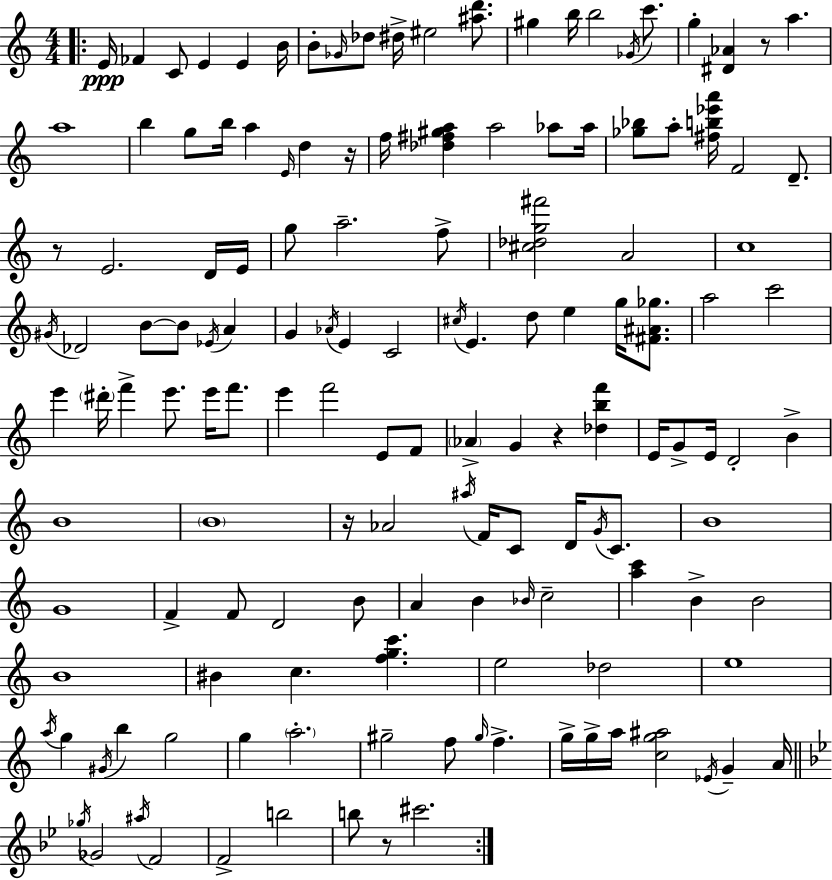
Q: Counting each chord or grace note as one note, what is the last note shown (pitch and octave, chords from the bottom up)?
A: C#6